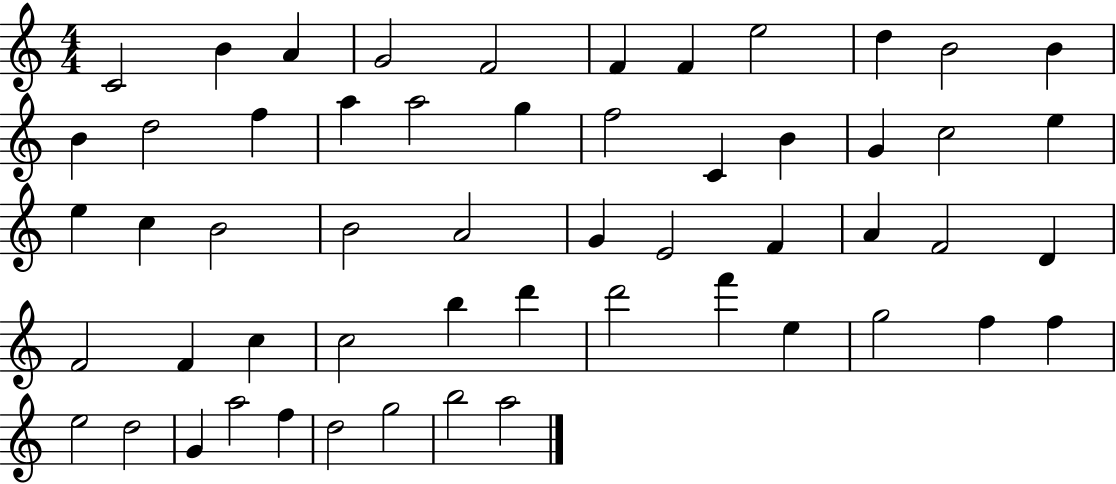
X:1
T:
M:4/4
L:1/8
K:C
C4 B2 A2 | G4 F4 | F2 F2 e4 | d2 B4 B2 |
B2 d4 f2 | a2 a4 g2 | f4 C2 B2 | G2 c4 e2 |
e2 c2 B4 | B4 A4 | G2 E4 F2 | A2 F4 D2 |
F4 F2 c2 | c4 b2 d'2 | d'4 f'2 e2 | g4 f2 f2 |
e4 d4 | G2 a4 f2 | d4 g4 | b4 a4 |]